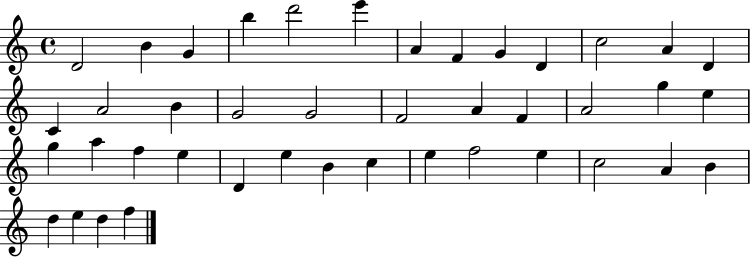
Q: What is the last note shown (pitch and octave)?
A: F5